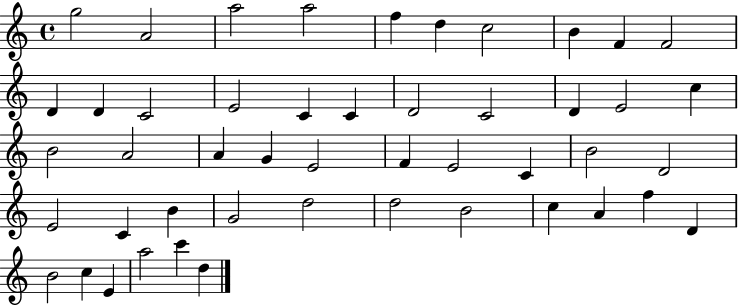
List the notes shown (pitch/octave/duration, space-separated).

G5/h A4/h A5/h A5/h F5/q D5/q C5/h B4/q F4/q F4/h D4/q D4/q C4/h E4/h C4/q C4/q D4/h C4/h D4/q E4/h C5/q B4/h A4/h A4/q G4/q E4/h F4/q E4/h C4/q B4/h D4/h E4/h C4/q B4/q G4/h D5/h D5/h B4/h C5/q A4/q F5/q D4/q B4/h C5/q E4/q A5/h C6/q D5/q